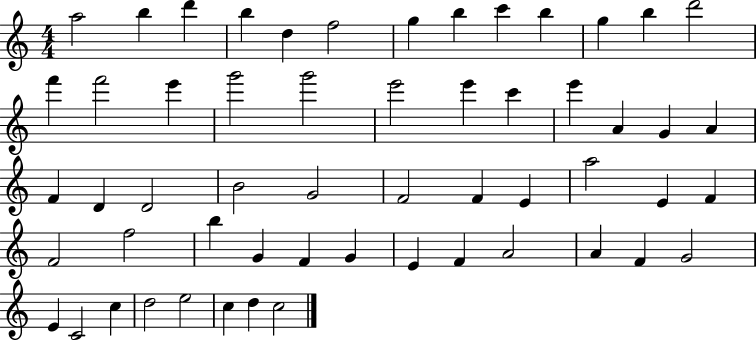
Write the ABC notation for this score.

X:1
T:
M:4/4
L:1/8
K:C
a4 b2 d'2 | b2 d2 f4 | g2 b2 c'2 b2 | g2 b2 d'4 |
f'2 f'4 e'2 | g'4 g'4 | e'4 e'2 c'2 | e'2 A2 G2 A2 |
F2 D2 D4 | B4 G4 | F4 F2 E2 | a4 E2 F2 |
F4 f4 | b2 G2 F2 G2 | E2 F2 A4 | A2 F2 G4 |
E2 C4 c2 | d4 e4 | c2 d2 c4 |]